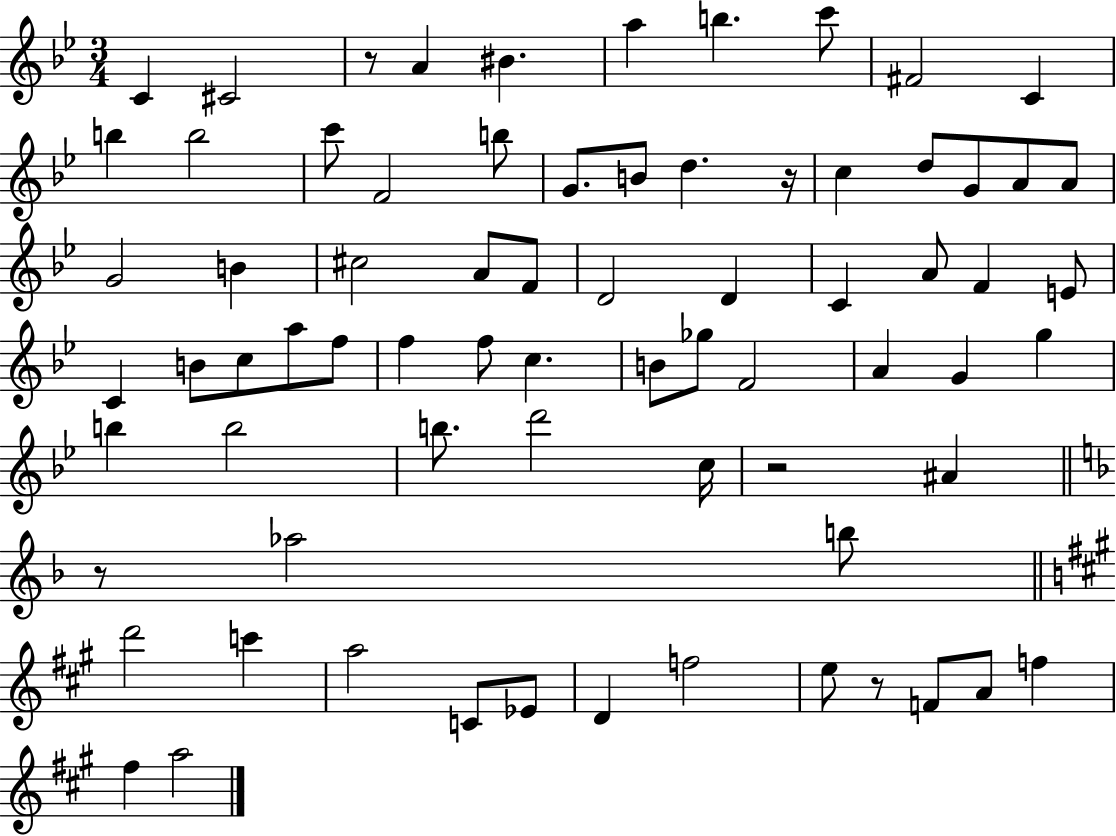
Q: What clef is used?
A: treble